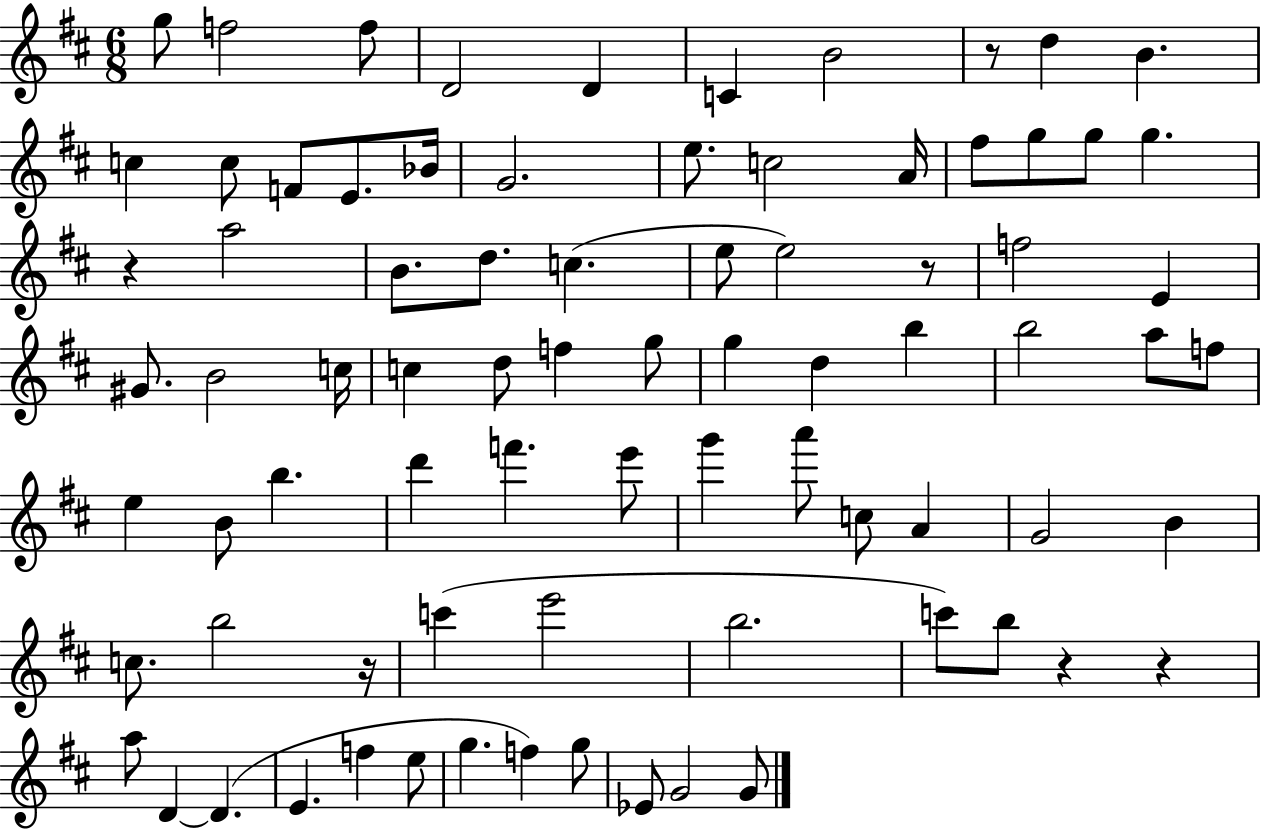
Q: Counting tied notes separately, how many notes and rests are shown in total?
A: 80